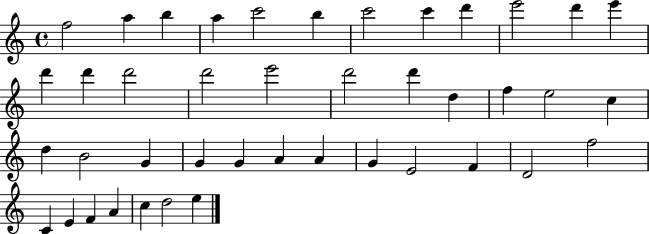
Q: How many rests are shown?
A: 0